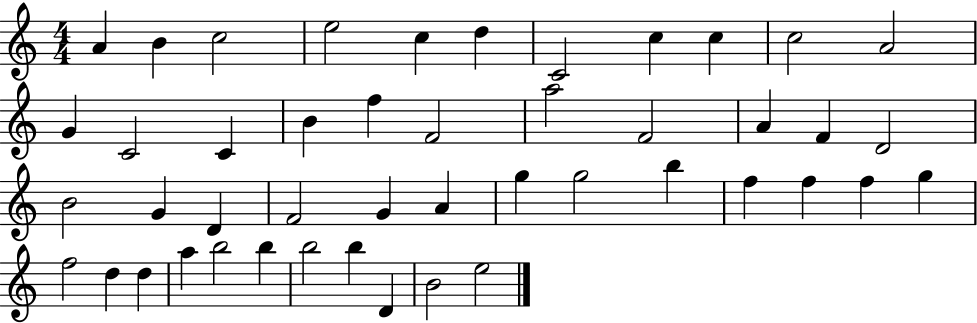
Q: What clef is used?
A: treble